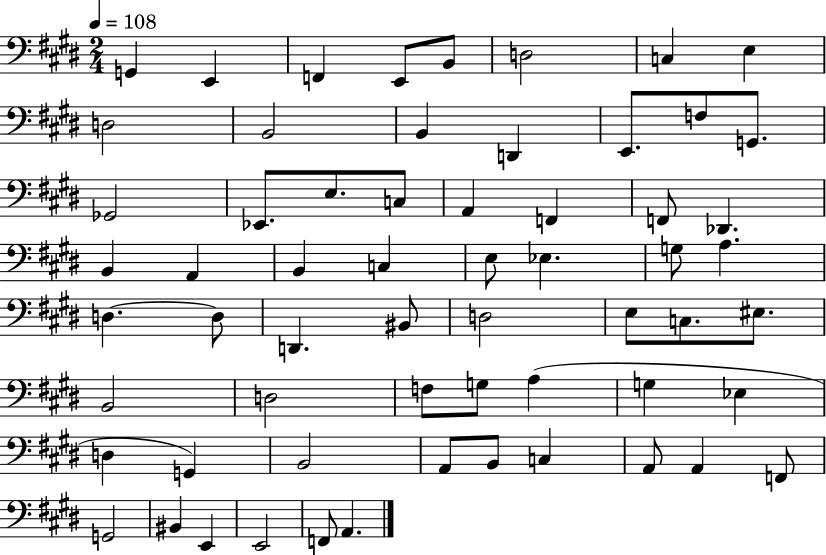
X:1
T:
M:2/4
L:1/8
Q:1/4=108
K:E clef=bass
=G,,2 E,,2 | =F,,2 E,, B,, | =D,4 | =C,2 E,2 |
=D,4 | B,,4 | B,,2 =D,,2 | E,,3/2 =F, =G,,3/2 |
_G,,4 | _E,,3/2 =E,3/2 =C, | A,,2 =F,,2 | =F,, _D,,3 |
B,,2 A,,2 | B,,2 =C,2 | E, _E,3 | =G, A,3 |
=D,3- =D, | =D,,3 ^B,, | =D,4 | E, =C,3/2 ^E,3/2 |
B,,4 | =D,4 | =F, =G, (A,2 | =G,2 _E,2 |
=D,2 =G,,2) | B,,4 | A,, B,, =C,2 | A,, A,,2 =F,, |
=G,,4 | ^B,,2 E,,2 | E,,4 | =F,, A,,3 |]